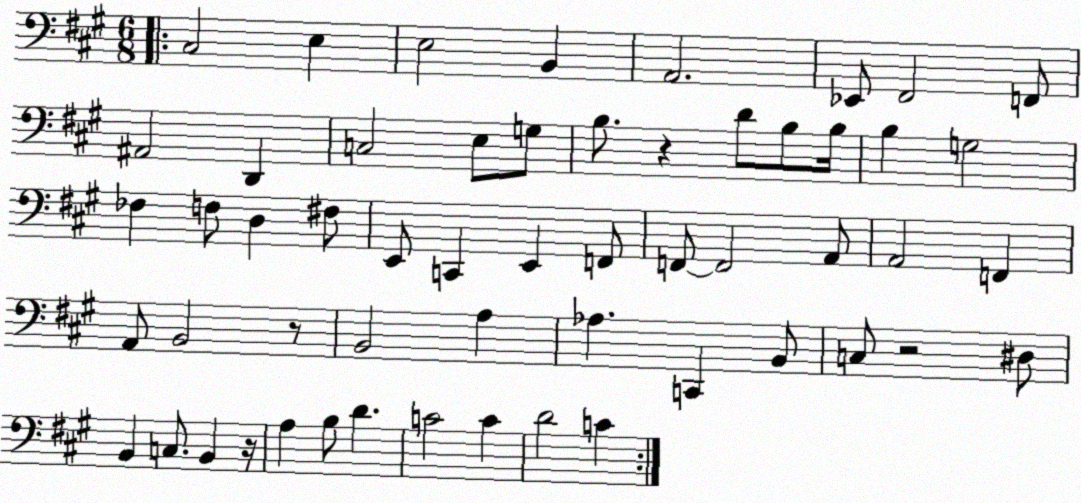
X:1
T:
M:6/8
L:1/8
K:A clef=bass
|: C,4 E,2 | E,4 B,,2 | A,,6 | _E,, F,,4 =F,, |
^A,,4 D,,2 | =C,4 E, =G, | B,3/2 z2 D B, B,/2 | B,2 =G,4 |
_F,2 =F, D,2 ^F, | E,, =C,,2 E,,2 =F,, | =F,,- =F,,4 A,, | A,,4 =F,,2 |
A,, B,,4 z | B,,4 A,2 | _A,3 =C,,2 B,, | =C, z4 ^D, |
B,,2 =C,3/2 B,,2 z/2 | A,2 B, D3 | =C4 =C2 | D4 =C2 :|